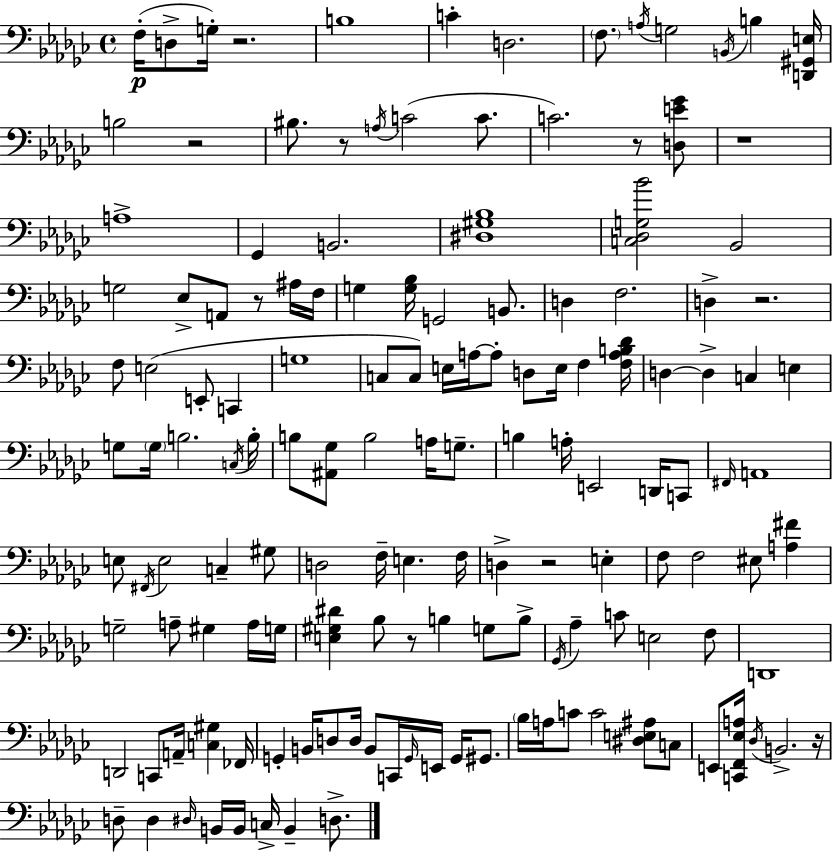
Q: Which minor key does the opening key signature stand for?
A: Eb minor